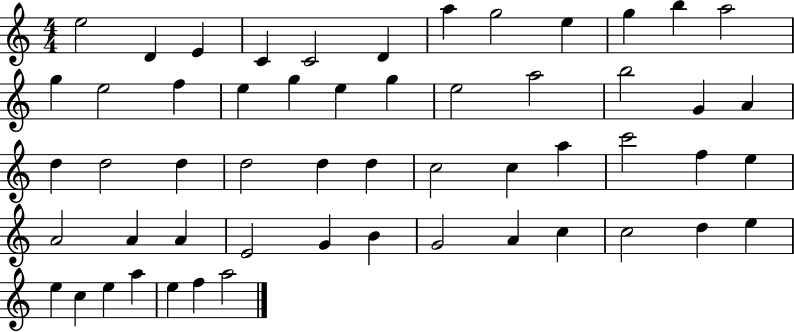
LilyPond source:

{
  \clef treble
  \numericTimeSignature
  \time 4/4
  \key c \major
  e''2 d'4 e'4 | c'4 c'2 d'4 | a''4 g''2 e''4 | g''4 b''4 a''2 | \break g''4 e''2 f''4 | e''4 g''4 e''4 g''4 | e''2 a''2 | b''2 g'4 a'4 | \break d''4 d''2 d''4 | d''2 d''4 d''4 | c''2 c''4 a''4 | c'''2 f''4 e''4 | \break a'2 a'4 a'4 | e'2 g'4 b'4 | g'2 a'4 c''4 | c''2 d''4 e''4 | \break e''4 c''4 e''4 a''4 | e''4 f''4 a''2 | \bar "|."
}